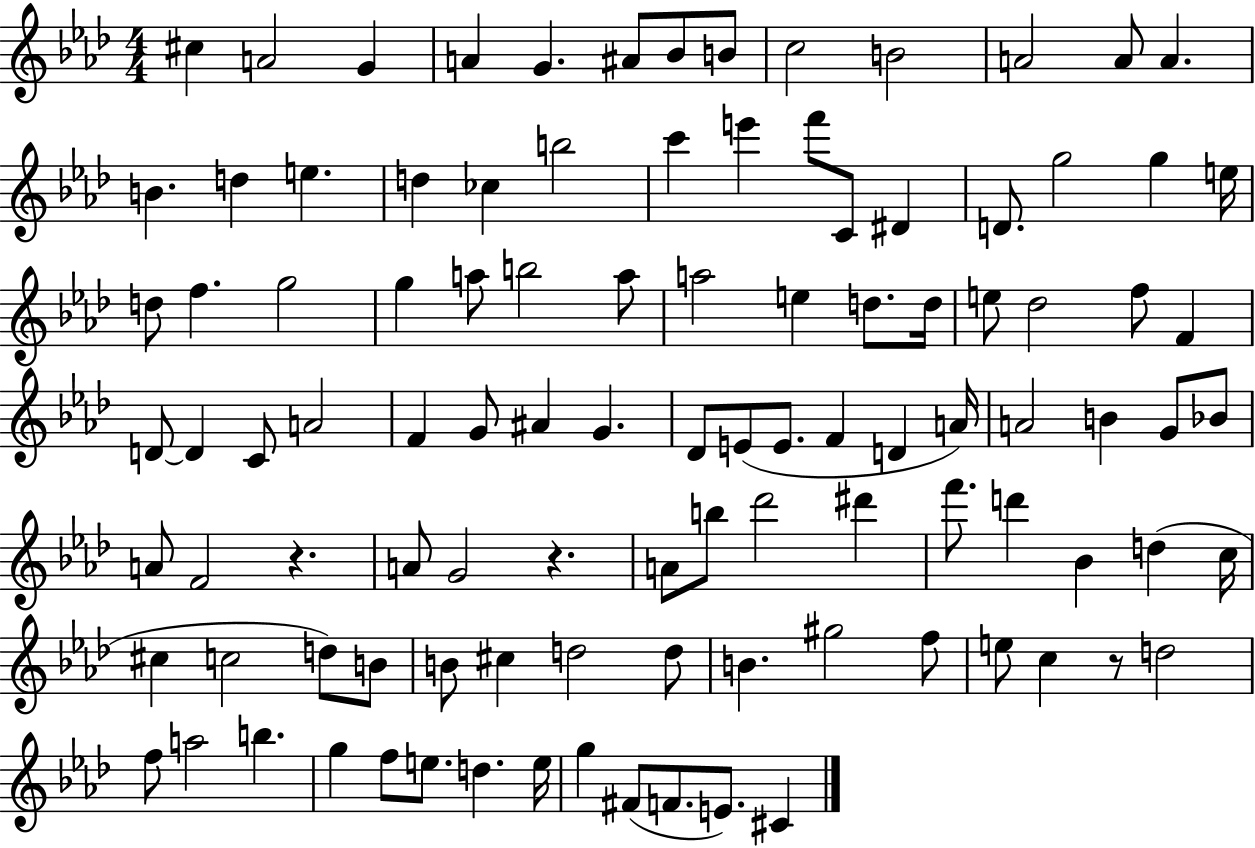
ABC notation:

X:1
T:
M:4/4
L:1/8
K:Ab
^c2 =A4 G2 | =A2 G3 ^A B =B | c4 =B4 | =A4 =A =A3 |
=B3 =d2 =e3 | =d2 _c2 =b4 | c'2 =e'2 f' C ^D2 | =D3/2 g4 g2 =e/2 |
=d f3 g4 | g2 =a =b4 =a | =a4 =e2 =d3/2 =d/2 | =e d4 f F2 |
=D- =D2 C =A4 | F2 G ^A2 G3 | D (=E =E3/2 F2 =D2 =A/2) | =A4 =B2 G _B |
=A F4 z3 | =A G4 z3 | =A =b d'4 ^d'2 | f'3/2 =d'2 B2 (=d2 c/2 |
^c2 =c4 =d) =B | =B ^c2 =d4 =d | =B3 ^g4 f | =e c2 z =d4 |
f =a4 =b3 | g2 f =e3/2 =d3 =e/2 | g2 (^F =F3/2 =E3/2) ^C2 |]